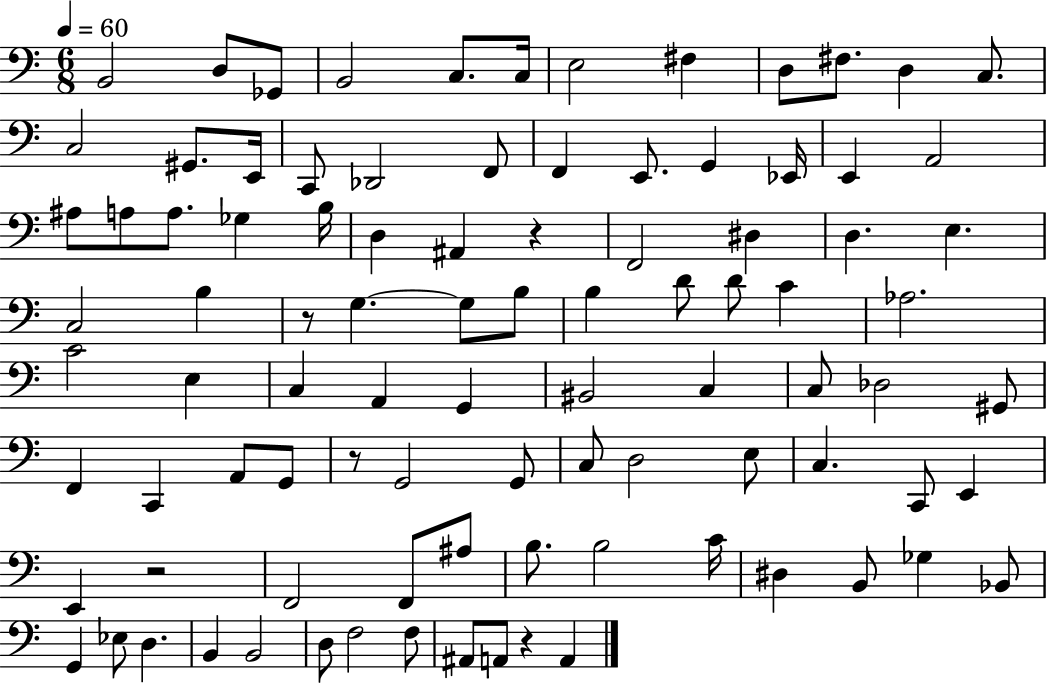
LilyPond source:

{
  \clef bass
  \numericTimeSignature
  \time 6/8
  \key c \major
  \tempo 4 = 60
  b,2 d8 ges,8 | b,2 c8. c16 | e2 fis4 | d8 fis8. d4 c8. | \break c2 gis,8. e,16 | c,8 des,2 f,8 | f,4 e,8. g,4 ees,16 | e,4 a,2 | \break ais8 a8 a8. ges4 b16 | d4 ais,4 r4 | f,2 dis4 | d4. e4. | \break c2 b4 | r8 g4.~ g8 b8 | b4 d'8 d'8 c'4 | aes2. | \break c'2 e4 | c4 a,4 g,4 | bis,2 c4 | c8 des2 gis,8 | \break f,4 c,4 a,8 g,8 | r8 g,2 g,8 | c8 d2 e8 | c4. c,8 e,4 | \break e,4 r2 | f,2 f,8 ais8 | b8. b2 c'16 | dis4 b,8 ges4 bes,8 | \break g,4 ees8 d4. | b,4 b,2 | d8 f2 f8 | ais,8 a,8 r4 a,4 | \break \bar "|."
}